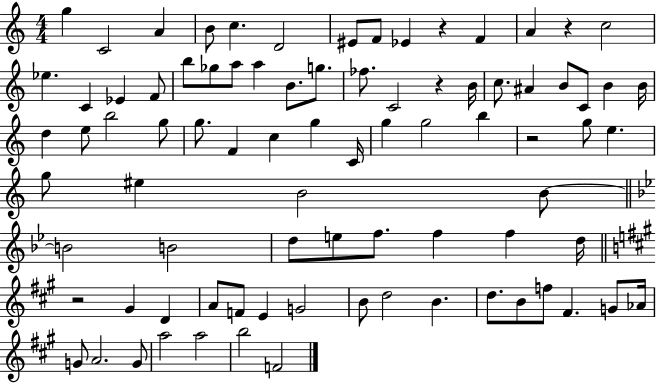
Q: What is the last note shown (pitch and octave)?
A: F4